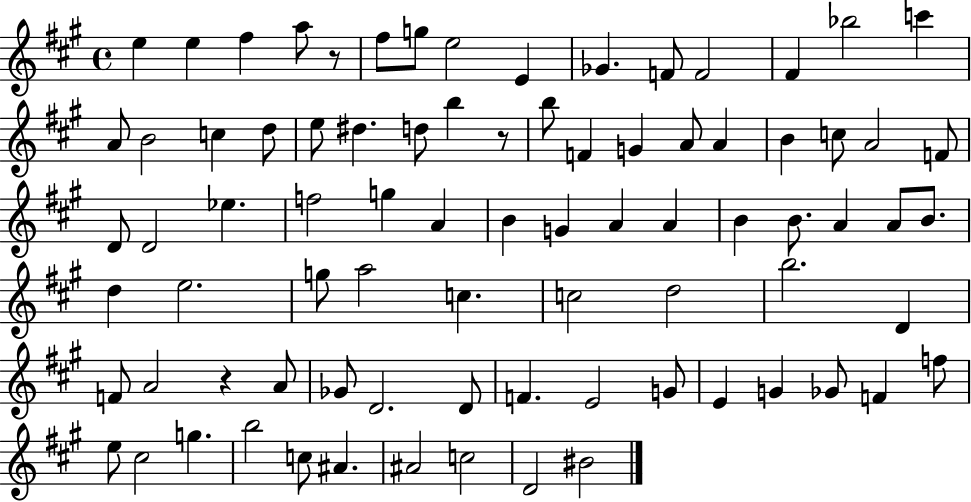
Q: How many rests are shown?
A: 3